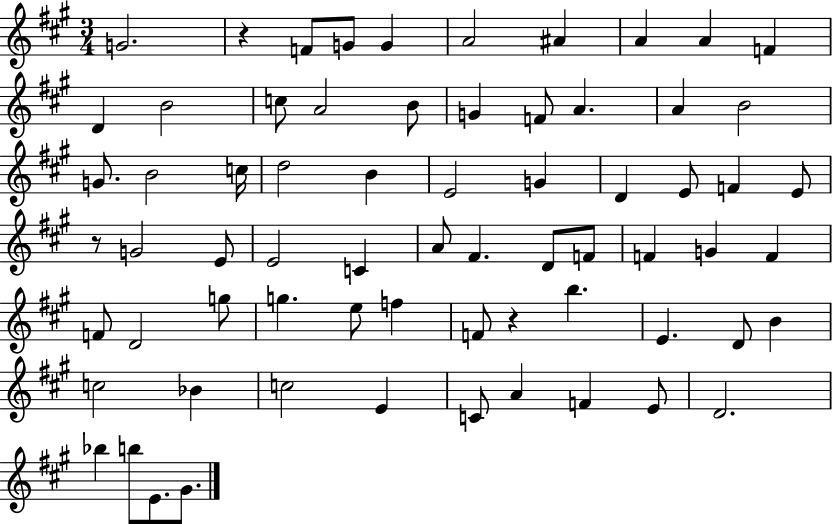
G4/h. R/q F4/e G4/e G4/q A4/h A#4/q A4/q A4/q F4/q D4/q B4/h C5/e A4/h B4/e G4/q F4/e A4/q. A4/q B4/h G4/e. B4/h C5/s D5/h B4/q E4/h G4/q D4/q E4/e F4/q E4/e R/e G4/h E4/e E4/h C4/q A4/e F#4/q. D4/e F4/e F4/q G4/q F4/q F4/e D4/h G5/e G5/q. E5/e F5/q F4/e R/q B5/q. E4/q. D4/e B4/q C5/h Bb4/q C5/h E4/q C4/e A4/q F4/q E4/e D4/h. Bb5/q B5/e E4/e. G#4/e.